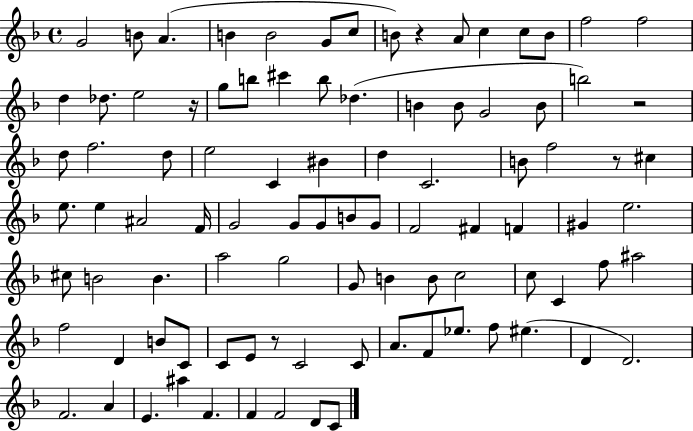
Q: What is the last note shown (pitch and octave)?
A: C4